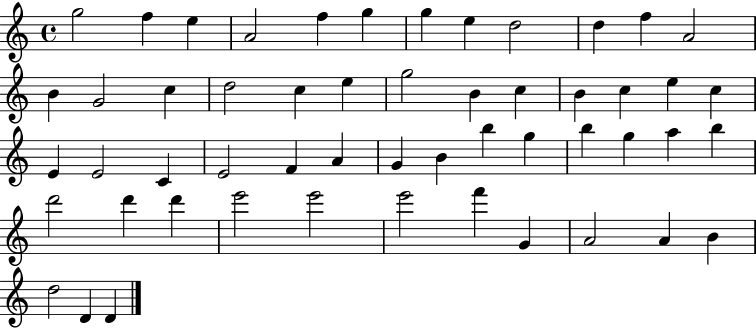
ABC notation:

X:1
T:
M:C
L:1/8
K:C
g4 f2 e2 | A4 f2 g2 | g2 e2 d4 | d2 f2 A4 |
B2 G4 c2 | d4 c2 e2 | g4 B2 c2 | B2 c2 e2 c2 |
E2 E4 C2 | E4 F2 A2 | G2 B2 b2 g2 | b2 g2 a2 b2 |
d'4 d'2 d'2 | e'4 e'4 | e'4 f'2 G2 | A4 A2 B2 |
d4 D2 D2 |]